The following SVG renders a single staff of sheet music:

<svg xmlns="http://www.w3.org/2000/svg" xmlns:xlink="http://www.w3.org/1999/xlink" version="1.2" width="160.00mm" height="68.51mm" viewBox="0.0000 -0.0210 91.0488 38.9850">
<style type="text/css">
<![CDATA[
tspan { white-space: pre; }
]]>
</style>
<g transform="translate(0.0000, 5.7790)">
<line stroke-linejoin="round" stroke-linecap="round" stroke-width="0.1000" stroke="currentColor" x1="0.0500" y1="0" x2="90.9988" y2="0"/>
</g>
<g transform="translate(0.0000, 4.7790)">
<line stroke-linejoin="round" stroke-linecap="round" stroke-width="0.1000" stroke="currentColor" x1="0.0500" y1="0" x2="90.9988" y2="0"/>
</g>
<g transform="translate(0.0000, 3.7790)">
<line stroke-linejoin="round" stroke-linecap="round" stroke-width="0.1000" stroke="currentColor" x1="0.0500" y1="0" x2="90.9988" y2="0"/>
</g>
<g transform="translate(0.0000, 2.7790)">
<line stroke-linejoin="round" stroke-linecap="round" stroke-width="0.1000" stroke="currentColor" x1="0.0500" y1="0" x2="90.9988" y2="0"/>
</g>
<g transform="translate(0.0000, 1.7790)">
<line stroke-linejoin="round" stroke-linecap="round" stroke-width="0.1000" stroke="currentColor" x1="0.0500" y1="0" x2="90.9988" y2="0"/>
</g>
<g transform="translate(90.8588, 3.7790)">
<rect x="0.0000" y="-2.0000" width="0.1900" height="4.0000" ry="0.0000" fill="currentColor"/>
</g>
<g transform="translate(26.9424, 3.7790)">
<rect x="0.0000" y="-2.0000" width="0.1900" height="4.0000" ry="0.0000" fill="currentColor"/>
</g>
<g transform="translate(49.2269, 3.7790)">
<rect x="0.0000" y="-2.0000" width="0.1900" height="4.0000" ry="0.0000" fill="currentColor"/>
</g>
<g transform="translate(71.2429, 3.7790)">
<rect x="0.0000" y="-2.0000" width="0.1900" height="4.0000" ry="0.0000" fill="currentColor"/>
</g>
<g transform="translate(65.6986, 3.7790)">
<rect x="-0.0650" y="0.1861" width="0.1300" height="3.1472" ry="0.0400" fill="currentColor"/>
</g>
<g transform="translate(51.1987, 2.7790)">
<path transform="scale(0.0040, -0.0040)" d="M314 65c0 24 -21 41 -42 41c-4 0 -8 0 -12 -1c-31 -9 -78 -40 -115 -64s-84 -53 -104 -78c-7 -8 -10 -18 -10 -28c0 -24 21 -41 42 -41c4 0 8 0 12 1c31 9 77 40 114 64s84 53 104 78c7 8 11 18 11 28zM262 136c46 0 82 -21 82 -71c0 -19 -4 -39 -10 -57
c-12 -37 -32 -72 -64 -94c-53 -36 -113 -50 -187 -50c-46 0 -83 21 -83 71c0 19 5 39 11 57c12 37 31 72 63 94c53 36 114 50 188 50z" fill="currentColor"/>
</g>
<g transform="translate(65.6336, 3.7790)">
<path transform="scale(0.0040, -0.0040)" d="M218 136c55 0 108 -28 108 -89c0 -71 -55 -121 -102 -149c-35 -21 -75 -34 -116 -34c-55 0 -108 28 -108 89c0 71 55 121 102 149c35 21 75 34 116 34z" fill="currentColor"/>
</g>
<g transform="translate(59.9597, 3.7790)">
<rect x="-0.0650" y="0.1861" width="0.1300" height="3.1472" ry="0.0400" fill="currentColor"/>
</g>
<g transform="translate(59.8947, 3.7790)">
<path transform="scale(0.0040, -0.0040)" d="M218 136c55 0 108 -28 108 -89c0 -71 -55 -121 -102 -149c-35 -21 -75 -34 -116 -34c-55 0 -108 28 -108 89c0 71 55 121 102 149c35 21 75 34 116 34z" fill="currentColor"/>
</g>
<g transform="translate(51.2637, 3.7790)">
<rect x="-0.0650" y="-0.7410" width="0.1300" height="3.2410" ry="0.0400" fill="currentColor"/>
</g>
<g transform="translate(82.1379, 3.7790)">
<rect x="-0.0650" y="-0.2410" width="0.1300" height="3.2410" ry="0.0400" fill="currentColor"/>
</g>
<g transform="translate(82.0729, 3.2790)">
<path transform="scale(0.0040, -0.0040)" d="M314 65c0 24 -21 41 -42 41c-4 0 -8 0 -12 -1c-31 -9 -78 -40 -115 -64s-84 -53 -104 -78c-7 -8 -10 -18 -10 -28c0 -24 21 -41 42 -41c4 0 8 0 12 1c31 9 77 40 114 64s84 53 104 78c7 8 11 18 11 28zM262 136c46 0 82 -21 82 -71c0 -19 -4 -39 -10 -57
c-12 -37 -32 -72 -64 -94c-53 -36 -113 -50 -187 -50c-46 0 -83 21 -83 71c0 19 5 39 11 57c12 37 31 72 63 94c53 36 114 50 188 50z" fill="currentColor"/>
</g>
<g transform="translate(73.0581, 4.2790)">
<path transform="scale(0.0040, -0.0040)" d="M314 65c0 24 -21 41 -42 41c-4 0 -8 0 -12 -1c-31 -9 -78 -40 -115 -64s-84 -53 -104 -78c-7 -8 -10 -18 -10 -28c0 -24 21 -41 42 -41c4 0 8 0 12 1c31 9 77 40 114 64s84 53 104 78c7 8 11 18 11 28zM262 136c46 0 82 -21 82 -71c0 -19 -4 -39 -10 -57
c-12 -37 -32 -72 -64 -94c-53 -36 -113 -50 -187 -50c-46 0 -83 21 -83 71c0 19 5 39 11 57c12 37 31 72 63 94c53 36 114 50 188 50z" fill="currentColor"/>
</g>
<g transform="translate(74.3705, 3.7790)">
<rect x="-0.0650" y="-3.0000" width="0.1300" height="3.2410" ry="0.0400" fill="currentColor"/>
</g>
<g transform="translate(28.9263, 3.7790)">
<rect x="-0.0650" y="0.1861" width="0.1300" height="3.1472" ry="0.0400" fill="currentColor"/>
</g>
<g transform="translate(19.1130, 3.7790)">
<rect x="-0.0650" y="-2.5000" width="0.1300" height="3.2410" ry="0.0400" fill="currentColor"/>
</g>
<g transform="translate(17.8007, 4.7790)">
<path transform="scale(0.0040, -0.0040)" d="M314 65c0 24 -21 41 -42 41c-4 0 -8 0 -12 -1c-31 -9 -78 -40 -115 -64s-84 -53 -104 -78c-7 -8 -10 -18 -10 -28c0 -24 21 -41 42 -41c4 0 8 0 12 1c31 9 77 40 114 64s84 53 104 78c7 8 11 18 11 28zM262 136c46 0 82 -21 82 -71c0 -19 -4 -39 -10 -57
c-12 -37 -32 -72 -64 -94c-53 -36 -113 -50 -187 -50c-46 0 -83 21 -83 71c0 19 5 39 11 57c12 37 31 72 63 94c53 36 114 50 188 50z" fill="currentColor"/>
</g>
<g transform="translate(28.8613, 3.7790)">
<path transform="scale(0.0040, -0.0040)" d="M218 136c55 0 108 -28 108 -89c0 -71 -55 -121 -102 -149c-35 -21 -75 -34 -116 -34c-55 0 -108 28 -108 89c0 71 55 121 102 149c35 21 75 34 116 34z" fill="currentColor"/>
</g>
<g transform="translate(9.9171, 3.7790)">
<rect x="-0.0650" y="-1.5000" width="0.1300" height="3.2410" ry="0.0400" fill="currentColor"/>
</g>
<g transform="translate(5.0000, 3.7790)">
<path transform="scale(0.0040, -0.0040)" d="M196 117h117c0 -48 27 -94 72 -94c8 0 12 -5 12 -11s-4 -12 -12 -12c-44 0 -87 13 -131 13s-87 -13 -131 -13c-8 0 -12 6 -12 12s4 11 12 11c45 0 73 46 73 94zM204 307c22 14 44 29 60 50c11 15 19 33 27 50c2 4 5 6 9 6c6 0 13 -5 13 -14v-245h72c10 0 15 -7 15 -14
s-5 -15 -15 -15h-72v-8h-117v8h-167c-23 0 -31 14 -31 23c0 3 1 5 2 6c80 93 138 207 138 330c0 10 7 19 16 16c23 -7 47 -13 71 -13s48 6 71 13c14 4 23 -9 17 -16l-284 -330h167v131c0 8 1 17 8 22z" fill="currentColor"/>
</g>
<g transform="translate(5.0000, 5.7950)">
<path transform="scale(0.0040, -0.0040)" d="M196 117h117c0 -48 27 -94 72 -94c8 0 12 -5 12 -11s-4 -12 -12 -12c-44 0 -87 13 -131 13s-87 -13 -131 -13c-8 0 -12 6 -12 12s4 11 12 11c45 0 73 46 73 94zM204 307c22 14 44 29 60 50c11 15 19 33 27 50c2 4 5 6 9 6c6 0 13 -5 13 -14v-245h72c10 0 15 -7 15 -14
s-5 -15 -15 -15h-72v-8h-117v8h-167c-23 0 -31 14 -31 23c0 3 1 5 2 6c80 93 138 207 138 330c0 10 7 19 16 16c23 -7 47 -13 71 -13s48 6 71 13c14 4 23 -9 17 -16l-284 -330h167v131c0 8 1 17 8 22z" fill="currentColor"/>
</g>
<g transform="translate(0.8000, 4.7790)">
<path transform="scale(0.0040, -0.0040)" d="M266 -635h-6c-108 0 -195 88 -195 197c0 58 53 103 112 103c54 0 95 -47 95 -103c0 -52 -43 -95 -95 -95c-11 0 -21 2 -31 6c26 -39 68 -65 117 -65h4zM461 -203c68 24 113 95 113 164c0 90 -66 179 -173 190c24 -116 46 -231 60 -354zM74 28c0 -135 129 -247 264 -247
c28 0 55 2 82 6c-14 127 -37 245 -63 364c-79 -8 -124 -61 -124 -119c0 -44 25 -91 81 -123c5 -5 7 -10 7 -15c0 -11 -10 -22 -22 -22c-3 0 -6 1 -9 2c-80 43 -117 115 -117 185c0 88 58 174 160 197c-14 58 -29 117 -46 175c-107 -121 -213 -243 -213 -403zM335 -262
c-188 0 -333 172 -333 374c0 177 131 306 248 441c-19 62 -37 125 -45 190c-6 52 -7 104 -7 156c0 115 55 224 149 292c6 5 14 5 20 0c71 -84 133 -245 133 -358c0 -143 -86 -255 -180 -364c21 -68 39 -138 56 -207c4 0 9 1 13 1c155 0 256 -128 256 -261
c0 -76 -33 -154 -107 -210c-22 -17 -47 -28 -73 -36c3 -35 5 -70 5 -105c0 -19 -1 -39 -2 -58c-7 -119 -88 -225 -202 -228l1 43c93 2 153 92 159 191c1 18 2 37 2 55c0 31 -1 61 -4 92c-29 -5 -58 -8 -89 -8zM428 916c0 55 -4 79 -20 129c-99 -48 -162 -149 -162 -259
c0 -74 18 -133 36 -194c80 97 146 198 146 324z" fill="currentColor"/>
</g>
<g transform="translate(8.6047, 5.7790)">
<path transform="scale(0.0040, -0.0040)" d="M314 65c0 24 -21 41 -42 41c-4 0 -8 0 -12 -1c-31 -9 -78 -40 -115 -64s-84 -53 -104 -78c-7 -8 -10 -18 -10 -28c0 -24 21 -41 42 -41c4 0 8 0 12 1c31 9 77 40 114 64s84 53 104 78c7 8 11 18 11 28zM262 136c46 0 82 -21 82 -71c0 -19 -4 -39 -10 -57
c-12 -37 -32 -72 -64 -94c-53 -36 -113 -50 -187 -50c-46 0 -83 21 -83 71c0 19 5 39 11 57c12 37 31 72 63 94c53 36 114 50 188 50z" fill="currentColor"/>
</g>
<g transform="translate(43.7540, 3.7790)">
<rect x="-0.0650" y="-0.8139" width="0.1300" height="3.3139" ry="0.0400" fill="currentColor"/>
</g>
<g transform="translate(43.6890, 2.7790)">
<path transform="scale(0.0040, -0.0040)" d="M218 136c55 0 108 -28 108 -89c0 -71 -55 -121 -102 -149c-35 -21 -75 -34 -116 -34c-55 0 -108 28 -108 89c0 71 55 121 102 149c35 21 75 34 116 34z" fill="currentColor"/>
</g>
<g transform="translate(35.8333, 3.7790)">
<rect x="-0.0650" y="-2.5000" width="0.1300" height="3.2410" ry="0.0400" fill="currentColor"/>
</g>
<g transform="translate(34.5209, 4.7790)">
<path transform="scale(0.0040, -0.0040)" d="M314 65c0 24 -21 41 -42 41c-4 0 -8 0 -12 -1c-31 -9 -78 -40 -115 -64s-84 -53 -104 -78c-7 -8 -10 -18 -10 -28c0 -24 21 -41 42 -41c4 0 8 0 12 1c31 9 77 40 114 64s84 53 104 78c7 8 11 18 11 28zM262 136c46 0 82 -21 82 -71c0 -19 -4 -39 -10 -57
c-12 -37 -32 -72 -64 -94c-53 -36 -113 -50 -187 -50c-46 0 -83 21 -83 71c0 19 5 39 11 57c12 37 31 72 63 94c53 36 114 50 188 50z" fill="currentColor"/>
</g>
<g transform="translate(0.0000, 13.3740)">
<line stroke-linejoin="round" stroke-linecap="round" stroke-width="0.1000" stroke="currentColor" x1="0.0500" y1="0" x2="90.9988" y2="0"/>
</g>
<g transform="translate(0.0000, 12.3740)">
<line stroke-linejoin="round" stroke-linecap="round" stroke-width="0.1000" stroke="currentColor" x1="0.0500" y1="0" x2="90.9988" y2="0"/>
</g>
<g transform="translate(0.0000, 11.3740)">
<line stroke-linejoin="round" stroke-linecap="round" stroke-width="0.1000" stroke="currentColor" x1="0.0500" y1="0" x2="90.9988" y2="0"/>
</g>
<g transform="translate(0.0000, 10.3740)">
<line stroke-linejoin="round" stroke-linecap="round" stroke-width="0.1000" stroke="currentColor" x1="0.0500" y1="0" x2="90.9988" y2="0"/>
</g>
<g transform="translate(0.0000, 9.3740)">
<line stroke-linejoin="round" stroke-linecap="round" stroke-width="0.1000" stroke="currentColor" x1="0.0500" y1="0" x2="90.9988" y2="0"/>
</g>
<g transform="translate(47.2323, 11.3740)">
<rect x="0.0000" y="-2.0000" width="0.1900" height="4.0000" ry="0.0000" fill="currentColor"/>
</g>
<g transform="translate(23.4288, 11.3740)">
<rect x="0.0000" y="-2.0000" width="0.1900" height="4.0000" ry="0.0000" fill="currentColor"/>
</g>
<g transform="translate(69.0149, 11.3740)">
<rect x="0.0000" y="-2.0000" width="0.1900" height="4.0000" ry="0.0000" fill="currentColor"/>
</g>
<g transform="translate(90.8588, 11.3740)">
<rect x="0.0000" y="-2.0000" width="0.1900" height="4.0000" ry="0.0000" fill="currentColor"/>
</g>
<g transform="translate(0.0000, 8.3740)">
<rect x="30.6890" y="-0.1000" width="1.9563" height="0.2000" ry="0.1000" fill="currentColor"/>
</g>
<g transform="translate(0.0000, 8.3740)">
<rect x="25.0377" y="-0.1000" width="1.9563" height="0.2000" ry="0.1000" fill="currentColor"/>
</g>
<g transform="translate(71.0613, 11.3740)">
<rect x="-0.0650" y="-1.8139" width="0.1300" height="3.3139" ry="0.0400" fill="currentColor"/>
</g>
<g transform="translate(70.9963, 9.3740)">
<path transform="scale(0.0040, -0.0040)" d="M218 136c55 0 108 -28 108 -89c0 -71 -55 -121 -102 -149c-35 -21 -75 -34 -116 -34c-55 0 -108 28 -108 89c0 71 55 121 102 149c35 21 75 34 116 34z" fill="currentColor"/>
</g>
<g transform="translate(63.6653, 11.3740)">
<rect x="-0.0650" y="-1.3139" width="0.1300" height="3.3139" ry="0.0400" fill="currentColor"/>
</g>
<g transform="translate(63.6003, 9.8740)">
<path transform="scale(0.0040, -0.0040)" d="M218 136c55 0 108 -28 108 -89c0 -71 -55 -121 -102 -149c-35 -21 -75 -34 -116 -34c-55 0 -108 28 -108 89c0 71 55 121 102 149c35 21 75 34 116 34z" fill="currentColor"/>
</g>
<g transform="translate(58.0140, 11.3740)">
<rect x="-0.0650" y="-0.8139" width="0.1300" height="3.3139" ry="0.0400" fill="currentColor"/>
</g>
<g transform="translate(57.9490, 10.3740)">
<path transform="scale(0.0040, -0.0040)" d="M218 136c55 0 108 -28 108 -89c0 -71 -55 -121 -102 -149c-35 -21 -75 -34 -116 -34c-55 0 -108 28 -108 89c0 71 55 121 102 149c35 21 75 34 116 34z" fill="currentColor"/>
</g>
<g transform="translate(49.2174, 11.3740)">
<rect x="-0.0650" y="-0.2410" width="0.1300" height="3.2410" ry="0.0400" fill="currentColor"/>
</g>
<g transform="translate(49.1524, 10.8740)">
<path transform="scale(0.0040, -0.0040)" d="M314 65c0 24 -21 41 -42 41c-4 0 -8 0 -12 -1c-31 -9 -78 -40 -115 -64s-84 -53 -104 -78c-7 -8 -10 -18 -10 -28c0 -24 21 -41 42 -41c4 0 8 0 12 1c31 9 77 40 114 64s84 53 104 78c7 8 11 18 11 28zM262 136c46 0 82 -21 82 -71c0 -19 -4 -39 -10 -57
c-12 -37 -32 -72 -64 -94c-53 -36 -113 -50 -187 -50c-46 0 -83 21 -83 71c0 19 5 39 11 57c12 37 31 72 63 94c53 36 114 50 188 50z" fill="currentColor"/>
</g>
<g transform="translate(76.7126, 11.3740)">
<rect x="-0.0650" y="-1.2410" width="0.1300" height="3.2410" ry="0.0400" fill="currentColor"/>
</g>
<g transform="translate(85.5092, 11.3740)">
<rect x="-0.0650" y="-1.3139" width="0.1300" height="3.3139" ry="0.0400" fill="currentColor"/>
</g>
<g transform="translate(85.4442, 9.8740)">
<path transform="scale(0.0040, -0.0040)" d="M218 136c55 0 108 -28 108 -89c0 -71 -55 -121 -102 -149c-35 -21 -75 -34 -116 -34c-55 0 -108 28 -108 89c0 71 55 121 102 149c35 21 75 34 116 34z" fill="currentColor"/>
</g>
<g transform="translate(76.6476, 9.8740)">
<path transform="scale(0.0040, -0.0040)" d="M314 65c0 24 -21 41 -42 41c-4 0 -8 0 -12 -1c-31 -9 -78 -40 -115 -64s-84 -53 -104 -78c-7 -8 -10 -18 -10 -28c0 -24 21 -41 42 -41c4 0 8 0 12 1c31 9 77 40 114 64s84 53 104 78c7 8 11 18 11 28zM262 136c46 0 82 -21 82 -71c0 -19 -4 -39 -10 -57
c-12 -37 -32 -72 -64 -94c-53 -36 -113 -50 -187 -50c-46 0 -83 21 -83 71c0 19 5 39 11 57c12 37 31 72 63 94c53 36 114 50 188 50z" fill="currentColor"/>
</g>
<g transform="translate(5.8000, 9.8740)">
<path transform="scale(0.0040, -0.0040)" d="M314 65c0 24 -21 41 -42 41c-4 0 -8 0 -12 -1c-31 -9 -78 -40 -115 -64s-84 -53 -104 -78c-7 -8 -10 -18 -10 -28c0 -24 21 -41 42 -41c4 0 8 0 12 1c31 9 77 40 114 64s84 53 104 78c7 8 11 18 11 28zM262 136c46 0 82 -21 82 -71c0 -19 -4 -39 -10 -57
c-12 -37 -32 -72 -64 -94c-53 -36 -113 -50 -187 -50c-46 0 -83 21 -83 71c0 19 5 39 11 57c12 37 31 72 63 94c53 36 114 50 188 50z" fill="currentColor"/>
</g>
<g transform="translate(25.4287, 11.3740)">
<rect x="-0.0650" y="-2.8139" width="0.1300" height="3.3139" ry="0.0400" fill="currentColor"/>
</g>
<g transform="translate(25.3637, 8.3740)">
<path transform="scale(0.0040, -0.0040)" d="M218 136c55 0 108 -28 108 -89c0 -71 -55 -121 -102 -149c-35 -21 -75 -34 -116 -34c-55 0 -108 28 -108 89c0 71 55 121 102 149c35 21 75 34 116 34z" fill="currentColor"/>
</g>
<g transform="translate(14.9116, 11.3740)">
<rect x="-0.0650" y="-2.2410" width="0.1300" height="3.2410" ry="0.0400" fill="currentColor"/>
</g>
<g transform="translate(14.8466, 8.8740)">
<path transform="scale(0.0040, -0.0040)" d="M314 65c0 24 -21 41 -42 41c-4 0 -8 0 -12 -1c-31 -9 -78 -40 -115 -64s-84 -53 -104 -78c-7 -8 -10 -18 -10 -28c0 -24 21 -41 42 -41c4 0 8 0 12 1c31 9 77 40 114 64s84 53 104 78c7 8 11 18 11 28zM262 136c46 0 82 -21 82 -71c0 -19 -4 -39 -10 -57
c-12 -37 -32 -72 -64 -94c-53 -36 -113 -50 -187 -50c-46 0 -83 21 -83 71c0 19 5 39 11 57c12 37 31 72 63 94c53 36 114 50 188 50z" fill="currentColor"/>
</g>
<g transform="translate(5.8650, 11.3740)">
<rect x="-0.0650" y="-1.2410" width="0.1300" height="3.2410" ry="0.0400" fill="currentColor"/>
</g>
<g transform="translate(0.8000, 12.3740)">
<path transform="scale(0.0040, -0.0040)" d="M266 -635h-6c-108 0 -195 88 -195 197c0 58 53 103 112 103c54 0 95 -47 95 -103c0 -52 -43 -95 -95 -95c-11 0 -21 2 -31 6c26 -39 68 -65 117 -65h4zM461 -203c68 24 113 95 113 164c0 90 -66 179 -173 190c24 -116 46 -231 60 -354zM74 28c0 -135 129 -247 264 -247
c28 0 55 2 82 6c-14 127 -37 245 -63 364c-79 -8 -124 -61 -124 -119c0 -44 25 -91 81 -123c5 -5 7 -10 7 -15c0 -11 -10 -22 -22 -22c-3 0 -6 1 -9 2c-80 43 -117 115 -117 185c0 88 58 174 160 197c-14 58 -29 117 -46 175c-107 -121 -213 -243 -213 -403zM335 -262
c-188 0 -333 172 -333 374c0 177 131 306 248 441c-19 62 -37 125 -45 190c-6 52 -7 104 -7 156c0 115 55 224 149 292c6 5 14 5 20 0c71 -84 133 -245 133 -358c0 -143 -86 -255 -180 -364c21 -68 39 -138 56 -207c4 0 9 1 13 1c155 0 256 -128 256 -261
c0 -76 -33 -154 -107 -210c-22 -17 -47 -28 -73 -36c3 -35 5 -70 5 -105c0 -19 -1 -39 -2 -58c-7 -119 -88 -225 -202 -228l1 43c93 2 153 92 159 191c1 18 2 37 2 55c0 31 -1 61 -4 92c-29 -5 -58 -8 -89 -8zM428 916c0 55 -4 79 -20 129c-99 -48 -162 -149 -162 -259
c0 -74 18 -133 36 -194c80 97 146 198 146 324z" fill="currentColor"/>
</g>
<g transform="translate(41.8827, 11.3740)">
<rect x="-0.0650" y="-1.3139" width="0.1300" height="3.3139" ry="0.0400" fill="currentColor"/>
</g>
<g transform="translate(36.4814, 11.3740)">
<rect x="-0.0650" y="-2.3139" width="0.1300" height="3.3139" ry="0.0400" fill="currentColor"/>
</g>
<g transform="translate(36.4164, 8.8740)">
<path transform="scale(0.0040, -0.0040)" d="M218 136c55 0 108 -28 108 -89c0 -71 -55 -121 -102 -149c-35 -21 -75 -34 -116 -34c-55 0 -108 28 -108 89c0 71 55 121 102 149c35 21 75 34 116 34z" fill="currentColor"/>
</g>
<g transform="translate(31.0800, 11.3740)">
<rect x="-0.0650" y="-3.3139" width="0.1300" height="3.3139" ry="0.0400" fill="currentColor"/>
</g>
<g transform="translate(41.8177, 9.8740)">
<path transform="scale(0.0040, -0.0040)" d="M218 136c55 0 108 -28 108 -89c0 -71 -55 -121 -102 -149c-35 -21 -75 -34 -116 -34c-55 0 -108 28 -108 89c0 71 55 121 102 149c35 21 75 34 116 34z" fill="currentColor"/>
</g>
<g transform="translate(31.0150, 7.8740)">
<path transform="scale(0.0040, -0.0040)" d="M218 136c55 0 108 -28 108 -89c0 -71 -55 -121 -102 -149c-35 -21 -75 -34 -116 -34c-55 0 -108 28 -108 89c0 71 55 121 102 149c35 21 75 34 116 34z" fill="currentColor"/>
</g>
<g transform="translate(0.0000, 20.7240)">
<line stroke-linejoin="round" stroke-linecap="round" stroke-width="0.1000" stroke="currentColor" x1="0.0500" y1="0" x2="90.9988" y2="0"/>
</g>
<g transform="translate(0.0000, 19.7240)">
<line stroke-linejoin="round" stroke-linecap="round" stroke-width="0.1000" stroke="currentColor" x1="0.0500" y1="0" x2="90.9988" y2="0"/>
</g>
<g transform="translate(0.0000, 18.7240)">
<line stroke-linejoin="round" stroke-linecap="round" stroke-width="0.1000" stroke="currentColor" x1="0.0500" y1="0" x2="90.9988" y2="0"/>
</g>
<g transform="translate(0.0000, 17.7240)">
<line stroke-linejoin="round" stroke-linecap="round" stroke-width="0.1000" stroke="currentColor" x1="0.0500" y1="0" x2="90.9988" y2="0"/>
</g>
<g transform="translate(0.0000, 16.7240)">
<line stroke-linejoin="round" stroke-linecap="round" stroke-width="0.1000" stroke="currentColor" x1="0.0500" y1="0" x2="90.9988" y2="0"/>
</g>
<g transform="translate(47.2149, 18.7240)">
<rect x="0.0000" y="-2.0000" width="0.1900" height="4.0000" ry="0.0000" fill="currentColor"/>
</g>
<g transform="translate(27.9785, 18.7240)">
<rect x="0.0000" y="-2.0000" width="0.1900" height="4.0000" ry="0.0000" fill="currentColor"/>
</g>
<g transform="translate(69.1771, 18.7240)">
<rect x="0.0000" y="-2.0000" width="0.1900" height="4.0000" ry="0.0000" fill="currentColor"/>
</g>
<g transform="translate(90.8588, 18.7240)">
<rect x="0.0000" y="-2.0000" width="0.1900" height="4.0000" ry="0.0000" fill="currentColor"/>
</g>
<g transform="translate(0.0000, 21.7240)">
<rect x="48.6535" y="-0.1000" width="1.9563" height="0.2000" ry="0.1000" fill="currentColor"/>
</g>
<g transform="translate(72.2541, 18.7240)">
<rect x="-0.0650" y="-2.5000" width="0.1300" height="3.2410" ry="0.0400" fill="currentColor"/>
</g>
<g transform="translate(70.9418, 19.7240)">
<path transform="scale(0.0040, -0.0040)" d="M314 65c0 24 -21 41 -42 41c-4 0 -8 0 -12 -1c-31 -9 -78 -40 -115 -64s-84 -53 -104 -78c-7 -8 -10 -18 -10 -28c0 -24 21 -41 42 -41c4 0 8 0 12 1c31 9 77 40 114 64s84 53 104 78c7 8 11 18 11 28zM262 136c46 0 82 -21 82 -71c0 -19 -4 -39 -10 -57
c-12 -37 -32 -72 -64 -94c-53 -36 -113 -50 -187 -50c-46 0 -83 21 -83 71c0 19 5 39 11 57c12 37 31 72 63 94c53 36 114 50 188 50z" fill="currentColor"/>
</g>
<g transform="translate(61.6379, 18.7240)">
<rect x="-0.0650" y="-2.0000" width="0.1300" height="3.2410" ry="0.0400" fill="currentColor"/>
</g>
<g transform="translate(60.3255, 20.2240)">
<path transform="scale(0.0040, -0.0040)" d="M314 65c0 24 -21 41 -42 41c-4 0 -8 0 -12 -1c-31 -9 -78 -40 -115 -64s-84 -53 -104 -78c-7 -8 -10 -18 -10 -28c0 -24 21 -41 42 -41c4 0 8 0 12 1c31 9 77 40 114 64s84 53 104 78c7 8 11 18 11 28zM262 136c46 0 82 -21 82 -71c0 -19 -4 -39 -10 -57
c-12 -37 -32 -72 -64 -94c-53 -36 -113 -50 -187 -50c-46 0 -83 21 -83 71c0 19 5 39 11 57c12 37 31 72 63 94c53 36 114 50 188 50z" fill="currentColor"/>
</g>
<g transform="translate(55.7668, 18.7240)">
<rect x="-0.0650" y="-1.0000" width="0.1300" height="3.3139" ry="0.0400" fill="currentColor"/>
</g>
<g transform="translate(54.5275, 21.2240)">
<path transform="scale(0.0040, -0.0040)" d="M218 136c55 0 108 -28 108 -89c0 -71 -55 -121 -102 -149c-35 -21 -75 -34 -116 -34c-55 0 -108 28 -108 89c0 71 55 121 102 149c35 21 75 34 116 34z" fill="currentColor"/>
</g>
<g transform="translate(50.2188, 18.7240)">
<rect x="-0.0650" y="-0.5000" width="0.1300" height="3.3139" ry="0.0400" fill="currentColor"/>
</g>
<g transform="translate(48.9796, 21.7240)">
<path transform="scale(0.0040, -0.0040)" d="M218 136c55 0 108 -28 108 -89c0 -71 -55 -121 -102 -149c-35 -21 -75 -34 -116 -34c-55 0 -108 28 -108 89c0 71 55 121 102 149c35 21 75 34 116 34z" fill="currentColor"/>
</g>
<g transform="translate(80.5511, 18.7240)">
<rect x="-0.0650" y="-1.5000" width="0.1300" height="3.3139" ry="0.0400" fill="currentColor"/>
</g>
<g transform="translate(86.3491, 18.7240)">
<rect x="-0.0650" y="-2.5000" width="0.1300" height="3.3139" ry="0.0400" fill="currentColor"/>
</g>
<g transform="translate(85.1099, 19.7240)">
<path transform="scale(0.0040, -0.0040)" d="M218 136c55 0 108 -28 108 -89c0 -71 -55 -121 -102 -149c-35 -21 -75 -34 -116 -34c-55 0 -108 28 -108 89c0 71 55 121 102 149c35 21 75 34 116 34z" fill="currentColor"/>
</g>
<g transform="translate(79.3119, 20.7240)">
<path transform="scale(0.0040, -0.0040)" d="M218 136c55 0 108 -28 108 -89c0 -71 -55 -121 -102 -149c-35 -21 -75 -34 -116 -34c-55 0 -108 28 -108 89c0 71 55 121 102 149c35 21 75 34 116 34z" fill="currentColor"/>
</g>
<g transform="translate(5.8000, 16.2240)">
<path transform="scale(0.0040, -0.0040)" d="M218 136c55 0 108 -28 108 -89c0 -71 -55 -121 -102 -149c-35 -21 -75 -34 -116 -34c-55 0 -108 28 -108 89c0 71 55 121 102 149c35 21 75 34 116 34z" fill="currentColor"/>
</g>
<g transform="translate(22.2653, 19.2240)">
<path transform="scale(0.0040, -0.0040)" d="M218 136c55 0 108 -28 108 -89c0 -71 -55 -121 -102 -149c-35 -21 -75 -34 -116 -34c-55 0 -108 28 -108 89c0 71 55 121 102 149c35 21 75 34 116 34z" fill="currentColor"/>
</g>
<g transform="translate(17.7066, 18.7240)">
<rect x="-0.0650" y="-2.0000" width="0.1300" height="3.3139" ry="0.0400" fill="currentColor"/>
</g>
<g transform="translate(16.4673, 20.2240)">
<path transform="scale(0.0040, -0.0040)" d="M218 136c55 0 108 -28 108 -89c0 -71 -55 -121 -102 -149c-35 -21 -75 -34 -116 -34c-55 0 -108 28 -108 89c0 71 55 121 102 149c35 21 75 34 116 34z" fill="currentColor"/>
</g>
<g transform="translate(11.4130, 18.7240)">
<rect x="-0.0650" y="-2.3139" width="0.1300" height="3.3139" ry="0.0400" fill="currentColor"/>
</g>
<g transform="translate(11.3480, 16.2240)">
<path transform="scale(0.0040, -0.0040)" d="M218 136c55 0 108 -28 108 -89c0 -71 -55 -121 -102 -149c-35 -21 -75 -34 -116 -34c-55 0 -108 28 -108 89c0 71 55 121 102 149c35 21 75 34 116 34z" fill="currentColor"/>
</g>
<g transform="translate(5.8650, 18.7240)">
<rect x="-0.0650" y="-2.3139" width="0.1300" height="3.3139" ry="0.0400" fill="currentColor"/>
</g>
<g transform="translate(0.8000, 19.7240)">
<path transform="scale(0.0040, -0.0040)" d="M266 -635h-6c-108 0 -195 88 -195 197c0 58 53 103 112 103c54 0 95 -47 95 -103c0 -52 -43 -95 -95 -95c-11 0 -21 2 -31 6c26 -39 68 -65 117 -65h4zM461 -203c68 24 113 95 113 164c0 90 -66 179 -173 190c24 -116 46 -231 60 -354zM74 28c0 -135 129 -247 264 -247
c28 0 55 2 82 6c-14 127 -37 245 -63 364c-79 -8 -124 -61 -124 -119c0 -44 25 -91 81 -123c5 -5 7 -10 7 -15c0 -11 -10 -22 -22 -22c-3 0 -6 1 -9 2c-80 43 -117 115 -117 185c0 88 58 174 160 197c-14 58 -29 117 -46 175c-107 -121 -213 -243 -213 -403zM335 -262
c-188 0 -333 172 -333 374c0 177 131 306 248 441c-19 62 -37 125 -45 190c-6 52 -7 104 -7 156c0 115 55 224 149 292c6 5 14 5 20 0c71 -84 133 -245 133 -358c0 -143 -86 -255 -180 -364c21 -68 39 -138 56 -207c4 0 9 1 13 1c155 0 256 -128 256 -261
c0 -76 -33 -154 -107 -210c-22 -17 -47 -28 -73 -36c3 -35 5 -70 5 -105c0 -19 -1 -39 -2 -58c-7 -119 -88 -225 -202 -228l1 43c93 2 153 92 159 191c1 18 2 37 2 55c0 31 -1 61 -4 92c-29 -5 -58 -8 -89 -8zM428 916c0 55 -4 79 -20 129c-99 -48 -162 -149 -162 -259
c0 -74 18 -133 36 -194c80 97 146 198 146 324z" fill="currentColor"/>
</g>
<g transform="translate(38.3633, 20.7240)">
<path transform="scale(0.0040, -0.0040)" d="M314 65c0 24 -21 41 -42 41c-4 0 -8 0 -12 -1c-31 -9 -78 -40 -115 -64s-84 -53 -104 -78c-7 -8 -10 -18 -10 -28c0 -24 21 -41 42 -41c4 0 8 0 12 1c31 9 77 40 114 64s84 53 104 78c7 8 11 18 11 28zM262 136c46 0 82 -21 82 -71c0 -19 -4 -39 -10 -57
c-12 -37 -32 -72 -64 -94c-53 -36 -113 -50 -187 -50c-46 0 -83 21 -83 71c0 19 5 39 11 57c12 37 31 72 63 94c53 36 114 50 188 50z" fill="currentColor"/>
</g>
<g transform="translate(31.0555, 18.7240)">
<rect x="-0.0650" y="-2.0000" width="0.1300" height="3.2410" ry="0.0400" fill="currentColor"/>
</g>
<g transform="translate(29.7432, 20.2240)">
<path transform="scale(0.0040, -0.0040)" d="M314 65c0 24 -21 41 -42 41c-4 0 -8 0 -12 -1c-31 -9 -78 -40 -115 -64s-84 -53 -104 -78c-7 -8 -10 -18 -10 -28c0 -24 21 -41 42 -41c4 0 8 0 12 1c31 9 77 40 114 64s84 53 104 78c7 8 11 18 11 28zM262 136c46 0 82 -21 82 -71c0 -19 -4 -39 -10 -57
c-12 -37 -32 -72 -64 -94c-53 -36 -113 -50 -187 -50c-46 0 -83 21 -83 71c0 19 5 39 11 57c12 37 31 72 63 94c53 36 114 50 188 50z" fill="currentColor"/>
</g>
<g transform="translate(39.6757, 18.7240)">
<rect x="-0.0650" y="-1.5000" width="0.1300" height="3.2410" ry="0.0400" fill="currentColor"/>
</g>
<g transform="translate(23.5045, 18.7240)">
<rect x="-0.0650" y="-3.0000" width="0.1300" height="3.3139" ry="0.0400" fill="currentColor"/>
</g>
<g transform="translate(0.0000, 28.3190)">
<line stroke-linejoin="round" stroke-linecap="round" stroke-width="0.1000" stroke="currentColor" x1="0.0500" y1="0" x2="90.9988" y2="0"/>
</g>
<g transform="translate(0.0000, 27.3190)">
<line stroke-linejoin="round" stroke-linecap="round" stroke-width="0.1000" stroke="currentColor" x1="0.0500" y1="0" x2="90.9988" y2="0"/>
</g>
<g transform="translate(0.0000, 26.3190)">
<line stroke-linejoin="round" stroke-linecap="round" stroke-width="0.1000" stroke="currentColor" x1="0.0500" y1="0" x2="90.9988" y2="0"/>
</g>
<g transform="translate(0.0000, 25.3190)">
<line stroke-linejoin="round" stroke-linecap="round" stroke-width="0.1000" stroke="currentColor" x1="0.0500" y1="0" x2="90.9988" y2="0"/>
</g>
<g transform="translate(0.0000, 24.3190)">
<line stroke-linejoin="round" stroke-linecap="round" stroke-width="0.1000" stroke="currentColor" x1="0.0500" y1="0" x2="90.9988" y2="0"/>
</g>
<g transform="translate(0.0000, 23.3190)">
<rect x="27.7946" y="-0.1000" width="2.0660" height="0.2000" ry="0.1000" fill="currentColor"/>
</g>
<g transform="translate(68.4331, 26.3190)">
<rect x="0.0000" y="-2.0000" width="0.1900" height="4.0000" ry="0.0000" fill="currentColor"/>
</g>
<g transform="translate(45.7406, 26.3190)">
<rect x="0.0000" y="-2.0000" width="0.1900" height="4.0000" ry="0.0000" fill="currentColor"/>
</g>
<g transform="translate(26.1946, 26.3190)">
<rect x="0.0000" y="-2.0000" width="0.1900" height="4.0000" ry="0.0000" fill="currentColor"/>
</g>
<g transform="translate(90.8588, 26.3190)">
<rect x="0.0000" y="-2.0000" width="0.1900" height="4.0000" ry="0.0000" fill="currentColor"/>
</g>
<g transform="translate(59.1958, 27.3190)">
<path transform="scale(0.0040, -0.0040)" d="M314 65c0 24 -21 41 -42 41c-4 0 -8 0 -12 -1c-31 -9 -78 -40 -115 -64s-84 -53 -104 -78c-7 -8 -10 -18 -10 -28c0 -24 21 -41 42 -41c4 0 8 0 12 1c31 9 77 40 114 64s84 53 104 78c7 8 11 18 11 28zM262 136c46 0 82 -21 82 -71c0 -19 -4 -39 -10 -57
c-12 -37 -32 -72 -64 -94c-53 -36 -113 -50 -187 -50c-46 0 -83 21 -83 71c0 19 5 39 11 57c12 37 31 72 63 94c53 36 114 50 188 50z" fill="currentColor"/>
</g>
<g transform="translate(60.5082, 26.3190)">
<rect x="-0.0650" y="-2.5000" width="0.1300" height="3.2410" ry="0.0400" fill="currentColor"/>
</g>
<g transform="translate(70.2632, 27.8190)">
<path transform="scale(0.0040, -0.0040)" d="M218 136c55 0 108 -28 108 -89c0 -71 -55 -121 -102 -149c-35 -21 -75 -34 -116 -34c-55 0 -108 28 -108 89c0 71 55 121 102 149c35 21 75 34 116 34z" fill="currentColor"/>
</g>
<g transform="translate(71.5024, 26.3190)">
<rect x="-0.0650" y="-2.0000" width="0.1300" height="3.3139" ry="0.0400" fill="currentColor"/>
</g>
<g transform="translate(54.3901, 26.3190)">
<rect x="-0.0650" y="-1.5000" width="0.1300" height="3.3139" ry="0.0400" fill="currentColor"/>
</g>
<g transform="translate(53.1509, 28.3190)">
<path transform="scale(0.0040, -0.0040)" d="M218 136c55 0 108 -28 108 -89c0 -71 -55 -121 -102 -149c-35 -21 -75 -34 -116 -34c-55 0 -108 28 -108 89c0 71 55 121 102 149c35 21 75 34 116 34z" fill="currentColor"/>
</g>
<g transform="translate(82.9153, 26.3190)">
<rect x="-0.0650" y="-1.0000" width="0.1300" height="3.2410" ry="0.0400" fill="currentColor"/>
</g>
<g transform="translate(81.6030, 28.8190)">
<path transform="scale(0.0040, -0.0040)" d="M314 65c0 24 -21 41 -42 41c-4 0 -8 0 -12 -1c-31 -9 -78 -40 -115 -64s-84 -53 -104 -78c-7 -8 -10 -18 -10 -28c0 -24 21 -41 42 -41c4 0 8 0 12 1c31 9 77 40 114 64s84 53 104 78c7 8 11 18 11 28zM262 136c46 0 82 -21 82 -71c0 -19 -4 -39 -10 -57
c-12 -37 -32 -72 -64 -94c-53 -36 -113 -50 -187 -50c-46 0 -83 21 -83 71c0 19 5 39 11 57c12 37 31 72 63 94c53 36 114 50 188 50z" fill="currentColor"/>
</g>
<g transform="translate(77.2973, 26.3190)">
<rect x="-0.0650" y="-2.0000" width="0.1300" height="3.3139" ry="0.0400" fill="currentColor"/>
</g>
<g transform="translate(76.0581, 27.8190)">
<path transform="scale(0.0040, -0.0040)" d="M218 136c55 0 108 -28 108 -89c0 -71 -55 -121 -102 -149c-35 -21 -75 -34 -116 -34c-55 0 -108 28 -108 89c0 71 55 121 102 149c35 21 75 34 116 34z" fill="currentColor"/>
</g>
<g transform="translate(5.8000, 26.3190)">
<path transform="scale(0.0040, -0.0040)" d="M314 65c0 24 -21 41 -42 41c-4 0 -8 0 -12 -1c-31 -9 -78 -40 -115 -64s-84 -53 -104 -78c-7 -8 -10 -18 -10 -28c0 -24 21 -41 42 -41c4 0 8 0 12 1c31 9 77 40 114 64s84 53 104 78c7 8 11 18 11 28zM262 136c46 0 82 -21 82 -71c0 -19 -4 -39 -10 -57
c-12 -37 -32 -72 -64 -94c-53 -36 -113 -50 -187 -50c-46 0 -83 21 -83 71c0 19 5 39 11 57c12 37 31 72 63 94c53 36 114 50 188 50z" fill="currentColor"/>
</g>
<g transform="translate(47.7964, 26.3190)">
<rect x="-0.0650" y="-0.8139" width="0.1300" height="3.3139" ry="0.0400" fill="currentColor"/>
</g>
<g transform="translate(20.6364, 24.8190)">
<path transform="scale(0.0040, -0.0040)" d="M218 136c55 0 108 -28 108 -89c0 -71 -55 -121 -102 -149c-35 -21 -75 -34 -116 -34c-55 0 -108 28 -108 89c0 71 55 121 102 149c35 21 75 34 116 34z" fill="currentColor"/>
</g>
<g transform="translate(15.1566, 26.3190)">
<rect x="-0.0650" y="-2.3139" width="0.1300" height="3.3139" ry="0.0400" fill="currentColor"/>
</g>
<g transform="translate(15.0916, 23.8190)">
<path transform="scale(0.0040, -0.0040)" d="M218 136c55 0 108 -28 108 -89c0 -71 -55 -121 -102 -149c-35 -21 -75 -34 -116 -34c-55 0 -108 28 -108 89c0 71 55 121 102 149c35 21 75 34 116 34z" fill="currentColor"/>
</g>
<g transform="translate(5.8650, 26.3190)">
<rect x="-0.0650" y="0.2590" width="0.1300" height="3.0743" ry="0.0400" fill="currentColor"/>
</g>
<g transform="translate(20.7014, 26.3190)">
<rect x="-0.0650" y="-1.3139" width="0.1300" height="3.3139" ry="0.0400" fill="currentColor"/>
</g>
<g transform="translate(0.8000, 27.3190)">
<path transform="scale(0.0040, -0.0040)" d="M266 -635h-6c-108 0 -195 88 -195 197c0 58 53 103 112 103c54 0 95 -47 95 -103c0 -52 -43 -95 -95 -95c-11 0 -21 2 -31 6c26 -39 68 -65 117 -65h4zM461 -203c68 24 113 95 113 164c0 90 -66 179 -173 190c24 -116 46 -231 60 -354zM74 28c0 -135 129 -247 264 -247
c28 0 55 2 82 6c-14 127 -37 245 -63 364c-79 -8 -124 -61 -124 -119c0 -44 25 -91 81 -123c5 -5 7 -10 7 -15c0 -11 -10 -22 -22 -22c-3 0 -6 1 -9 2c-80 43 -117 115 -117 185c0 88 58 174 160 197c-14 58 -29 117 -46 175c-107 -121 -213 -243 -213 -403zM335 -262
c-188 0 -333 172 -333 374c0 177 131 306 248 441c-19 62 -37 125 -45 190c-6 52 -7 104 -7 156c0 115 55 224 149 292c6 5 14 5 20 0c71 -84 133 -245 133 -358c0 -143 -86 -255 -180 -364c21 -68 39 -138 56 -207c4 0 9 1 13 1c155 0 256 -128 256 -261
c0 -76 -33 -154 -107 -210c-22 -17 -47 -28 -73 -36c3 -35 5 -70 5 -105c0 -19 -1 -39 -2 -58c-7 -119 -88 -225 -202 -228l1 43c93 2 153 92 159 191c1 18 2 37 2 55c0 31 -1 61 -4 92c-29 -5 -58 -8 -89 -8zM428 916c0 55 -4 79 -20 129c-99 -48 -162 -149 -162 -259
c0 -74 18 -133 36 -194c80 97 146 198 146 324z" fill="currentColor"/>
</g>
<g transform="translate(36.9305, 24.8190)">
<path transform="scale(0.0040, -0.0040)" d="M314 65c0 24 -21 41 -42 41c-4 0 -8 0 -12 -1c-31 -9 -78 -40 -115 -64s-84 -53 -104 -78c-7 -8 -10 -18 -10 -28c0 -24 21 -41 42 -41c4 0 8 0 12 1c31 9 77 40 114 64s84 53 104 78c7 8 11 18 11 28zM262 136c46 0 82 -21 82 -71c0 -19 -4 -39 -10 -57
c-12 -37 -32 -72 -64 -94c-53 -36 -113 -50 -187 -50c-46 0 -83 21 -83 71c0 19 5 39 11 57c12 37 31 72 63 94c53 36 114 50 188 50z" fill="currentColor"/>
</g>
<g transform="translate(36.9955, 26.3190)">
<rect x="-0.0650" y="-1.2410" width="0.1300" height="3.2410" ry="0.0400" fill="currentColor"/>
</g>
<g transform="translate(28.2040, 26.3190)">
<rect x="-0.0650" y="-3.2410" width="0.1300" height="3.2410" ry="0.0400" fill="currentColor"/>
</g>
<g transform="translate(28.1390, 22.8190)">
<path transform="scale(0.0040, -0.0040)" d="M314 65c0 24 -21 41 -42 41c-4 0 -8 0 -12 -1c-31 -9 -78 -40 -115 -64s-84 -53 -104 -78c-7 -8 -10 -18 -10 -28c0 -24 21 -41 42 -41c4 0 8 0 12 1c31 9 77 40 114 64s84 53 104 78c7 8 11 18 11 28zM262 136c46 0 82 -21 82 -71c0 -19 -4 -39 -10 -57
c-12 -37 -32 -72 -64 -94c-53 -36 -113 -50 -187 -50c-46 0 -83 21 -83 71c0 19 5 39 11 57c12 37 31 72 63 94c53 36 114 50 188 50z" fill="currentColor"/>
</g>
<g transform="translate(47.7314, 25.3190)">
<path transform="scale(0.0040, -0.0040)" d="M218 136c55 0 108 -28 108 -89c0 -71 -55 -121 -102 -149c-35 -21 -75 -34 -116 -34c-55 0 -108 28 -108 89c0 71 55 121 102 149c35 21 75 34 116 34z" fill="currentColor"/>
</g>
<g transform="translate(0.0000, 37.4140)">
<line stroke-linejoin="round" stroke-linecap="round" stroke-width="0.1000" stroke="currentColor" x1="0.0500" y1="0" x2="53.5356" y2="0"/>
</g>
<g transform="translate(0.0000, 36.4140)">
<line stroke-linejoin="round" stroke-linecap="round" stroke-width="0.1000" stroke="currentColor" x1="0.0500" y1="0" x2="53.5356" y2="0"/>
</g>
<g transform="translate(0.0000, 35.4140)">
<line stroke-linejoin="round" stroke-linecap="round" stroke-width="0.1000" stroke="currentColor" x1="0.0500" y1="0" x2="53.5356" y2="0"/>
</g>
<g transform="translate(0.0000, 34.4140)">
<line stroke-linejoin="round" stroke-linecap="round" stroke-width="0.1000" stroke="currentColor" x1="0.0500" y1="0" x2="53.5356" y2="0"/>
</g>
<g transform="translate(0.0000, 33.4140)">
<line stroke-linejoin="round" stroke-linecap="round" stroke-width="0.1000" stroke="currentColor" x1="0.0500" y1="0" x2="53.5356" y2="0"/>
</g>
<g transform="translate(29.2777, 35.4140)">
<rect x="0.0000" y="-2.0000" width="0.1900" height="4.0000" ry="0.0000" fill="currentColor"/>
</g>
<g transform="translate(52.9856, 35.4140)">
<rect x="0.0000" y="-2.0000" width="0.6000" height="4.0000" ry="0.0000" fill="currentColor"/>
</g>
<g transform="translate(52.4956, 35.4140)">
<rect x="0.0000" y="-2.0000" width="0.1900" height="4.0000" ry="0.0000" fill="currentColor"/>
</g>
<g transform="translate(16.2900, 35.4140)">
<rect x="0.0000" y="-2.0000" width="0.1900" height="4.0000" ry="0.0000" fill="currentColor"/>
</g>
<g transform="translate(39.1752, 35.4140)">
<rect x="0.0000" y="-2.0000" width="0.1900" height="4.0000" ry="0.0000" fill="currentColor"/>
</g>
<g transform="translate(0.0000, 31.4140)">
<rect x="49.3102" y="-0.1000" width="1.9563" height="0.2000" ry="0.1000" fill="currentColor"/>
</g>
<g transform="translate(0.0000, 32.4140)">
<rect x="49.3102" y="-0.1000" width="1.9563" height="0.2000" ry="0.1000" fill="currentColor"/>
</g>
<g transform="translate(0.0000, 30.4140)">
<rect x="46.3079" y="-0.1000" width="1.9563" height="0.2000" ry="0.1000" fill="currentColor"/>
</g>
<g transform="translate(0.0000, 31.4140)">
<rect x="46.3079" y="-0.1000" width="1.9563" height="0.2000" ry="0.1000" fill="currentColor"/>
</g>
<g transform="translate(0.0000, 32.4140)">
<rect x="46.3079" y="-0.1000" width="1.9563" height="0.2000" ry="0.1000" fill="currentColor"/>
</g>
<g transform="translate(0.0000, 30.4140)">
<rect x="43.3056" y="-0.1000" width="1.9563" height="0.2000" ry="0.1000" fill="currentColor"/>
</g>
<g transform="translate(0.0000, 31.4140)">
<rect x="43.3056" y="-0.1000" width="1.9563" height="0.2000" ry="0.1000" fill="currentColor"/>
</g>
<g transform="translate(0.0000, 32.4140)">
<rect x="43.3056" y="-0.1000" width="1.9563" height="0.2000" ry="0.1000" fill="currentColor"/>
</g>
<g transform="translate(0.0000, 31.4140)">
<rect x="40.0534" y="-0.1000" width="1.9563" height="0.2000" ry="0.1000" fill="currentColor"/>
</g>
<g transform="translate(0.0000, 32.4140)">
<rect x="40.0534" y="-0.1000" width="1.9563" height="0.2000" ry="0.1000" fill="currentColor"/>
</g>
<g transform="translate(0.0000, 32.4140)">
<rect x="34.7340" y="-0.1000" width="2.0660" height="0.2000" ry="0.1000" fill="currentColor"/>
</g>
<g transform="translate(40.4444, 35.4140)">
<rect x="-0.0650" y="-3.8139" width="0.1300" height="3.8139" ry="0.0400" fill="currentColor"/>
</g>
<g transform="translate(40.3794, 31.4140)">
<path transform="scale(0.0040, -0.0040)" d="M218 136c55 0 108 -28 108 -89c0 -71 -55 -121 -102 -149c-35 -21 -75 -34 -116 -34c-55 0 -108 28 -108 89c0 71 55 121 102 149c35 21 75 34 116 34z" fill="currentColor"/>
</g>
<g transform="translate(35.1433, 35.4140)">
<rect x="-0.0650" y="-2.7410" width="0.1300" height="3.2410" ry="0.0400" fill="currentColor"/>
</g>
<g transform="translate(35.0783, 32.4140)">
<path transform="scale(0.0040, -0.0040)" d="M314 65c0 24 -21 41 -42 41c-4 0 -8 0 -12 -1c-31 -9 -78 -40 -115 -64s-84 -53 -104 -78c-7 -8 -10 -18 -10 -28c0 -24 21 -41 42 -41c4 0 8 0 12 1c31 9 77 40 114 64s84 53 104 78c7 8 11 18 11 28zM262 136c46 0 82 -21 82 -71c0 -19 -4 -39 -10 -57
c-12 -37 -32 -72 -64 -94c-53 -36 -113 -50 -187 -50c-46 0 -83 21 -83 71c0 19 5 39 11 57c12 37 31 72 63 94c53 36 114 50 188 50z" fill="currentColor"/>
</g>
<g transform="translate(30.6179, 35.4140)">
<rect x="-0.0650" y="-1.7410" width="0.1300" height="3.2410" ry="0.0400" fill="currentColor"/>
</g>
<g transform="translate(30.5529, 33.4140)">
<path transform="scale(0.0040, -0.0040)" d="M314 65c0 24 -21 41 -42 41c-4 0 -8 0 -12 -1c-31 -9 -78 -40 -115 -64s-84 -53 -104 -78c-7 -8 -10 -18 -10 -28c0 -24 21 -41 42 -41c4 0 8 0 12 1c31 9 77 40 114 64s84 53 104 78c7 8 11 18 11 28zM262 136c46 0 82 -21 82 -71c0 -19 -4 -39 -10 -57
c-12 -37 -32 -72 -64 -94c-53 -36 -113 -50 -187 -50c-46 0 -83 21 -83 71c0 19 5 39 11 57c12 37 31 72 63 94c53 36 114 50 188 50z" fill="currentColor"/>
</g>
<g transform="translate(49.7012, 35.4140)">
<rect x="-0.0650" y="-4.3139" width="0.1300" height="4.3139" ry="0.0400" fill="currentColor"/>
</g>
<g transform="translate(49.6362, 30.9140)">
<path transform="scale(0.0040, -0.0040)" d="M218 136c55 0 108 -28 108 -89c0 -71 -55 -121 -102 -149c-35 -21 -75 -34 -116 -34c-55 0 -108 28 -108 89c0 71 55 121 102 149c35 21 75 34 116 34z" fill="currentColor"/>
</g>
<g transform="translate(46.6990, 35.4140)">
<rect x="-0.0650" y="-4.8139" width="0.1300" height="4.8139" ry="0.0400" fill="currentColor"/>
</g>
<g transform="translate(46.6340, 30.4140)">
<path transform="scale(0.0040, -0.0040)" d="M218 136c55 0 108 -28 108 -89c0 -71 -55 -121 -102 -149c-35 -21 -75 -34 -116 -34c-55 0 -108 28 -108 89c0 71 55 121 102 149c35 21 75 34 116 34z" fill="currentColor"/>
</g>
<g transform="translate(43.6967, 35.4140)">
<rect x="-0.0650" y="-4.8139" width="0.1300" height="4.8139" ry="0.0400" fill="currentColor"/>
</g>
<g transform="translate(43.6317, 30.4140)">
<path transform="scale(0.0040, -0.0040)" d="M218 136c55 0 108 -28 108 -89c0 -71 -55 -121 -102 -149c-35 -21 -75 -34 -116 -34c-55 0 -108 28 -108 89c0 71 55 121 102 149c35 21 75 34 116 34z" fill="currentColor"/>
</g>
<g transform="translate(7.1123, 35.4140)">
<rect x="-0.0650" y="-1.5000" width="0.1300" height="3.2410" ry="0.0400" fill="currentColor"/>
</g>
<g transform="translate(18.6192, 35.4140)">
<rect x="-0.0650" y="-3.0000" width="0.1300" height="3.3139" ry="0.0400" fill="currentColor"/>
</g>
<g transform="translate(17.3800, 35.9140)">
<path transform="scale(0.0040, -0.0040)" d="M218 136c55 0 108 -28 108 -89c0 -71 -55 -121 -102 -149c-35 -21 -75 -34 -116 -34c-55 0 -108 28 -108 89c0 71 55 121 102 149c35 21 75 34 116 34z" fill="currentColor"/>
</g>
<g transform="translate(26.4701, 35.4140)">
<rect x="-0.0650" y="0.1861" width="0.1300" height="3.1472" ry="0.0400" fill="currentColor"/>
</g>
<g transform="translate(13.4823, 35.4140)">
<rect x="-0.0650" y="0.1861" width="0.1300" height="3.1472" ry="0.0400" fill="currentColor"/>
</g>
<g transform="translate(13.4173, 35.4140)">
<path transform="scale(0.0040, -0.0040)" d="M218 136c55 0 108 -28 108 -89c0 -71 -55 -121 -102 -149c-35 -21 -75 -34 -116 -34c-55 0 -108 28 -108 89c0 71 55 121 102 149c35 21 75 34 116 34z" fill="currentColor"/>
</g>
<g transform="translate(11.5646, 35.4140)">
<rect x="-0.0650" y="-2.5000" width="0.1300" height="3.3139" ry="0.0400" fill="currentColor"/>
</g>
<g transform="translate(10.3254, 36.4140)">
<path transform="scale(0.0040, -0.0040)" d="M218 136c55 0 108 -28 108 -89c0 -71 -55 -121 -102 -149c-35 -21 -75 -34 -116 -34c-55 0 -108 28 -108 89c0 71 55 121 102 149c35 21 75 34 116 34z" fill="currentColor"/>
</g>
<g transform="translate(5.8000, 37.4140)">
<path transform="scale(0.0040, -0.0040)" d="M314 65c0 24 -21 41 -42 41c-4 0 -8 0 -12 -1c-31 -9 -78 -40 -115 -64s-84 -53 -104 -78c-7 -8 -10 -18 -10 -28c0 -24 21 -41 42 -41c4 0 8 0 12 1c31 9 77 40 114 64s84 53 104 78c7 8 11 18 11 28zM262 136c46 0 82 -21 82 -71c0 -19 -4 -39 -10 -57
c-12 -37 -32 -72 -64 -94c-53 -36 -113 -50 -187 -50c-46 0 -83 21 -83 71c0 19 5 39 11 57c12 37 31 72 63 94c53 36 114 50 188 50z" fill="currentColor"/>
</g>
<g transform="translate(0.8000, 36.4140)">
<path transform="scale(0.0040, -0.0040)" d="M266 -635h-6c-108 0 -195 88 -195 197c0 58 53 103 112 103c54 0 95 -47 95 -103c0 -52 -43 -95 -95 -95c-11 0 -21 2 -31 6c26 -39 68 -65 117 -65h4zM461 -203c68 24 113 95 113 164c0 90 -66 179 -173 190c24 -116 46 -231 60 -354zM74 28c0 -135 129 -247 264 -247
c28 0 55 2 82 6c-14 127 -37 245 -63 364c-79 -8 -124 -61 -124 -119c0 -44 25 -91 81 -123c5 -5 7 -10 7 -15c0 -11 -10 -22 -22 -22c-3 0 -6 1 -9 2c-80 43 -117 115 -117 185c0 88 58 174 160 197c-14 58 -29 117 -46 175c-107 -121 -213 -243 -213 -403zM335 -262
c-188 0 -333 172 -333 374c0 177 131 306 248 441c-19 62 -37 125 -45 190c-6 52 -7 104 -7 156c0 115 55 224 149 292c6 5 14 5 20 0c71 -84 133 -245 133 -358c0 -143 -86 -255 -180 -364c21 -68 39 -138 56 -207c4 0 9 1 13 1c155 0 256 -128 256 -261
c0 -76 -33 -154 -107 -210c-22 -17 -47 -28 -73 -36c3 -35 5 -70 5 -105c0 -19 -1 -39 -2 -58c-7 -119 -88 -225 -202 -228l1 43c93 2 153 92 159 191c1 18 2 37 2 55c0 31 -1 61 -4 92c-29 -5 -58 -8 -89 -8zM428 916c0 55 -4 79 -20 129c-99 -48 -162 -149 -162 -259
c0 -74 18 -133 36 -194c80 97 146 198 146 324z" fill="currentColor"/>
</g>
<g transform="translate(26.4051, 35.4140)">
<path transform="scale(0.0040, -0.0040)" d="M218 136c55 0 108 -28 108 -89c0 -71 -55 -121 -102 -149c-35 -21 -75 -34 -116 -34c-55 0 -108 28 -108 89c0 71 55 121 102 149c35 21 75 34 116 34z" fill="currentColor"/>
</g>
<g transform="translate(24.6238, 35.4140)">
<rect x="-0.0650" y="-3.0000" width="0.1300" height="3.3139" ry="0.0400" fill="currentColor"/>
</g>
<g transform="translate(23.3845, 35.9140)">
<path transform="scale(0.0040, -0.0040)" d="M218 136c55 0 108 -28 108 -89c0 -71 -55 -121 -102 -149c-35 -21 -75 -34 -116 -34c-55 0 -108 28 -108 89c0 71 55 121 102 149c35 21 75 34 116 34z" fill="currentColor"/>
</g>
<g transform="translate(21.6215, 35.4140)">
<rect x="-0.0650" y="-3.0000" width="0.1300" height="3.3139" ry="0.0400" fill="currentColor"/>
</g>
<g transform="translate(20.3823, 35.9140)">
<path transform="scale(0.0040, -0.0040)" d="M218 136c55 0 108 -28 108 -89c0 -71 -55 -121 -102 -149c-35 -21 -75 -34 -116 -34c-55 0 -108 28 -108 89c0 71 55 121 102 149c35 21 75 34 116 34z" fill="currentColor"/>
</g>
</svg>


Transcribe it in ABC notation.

X:1
T:
M:4/4
L:1/8
K:C
E4 G4 | B2 G4 d2 | d4 B2 B2 | A4 c4 |
e4 g4 | a2 b2 g2 e2 | c4 d2 e2 | f2 e4 e2 |
g2 g2 F2 A2 | F4 E4 | C2 D2 F4 | G4 E2 G2 |
B4 g2 e2 | b4 e4 | d2 E2 G4 | F2 F2 D4 |
E4 G2 B2 | A2 A2 A2 B2 | f4 a4 | c'2 e'2 e'2 d'2 |]